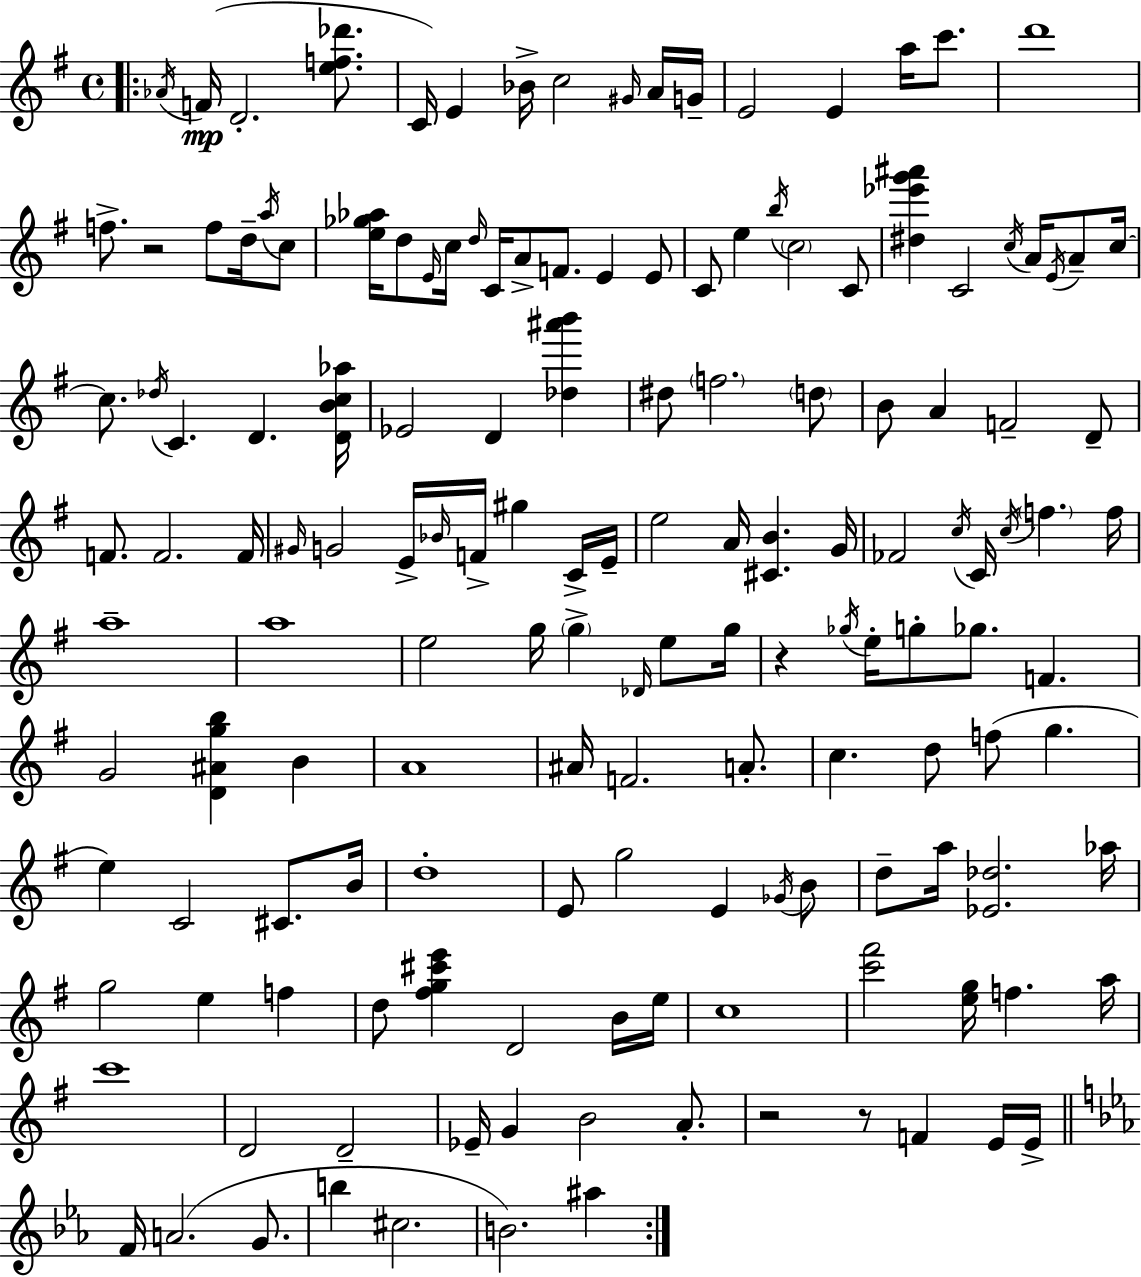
X:1
T:
M:C
L:1/8
K:Em
|: {/_A/2} (!mp!=F/2 .D6 [e=f_d']3/2 | C/2) E2 !accent!_B/2 c4 {^G/2} A/2 !tenuto!=G/2 | E4 E2 a/2 c'3/2 | d'8 |
!accent!=f3/2 z4 =f !tenuto!d/2 {/a/2} c | [e_g_a]/2 d {E/2} c/2 {d/2} C/2 !accent!=A =F3/2 E2 E | C e2 {/b/2} c4 C | [^d_e'g'^a']2 C4 {/c/2} =A/2 {/=E/2} !tenuto!=A c/2- |
c3/2 {/_d/2} C3 =D3 [=DBc_a]/2 | _E4 D2 [_d^a'b']2 | ^d =f6 =d | B A2 !tenuto!=F4 !tenuto!D |
=F3/2 =F6 =F/2 | {^G/2} =G4 !accent!E/2 {_B/2} !accent!=F/2 ^g2 !accent!C/2 !tenuto!E/2 | e4 A/2 [^CB]3 G/2 | _F4 {/c/2} C/2 {/c/2} =f3 =f/2 |
!tenuto!a8 | a8 | e4 g/2 !accent!g2 {_D/2} e g/2 | z2 {/_g/2} .e/2 .=g _g3/2 =F3 |
G4 [D^Agb]2 B2 | A8 | ^A/2 =F6 .=A3/2 | c3 d (=f g3 |
e2) C4 ^C3/2 B/2 | .d8 | E g4 E2 {/_G/2} B | !tenuto!d a/2 [_E_d]6 _a/2 |
g4 e2 =f2 | d [fg^c'e']2 D4 B/2 e/2 | c8 | [c'f']4 [eg]/2 =f3 a/2 |
c'8 | D4 !tenuto!D4 | !tenuto!_E/2 G2 B4 .A3/2 | z4 z =F2 E/2 !accent!E/2 ||
K:Cm
F/2 (=A6 G3/2 | =b2 ^c6 | =B6) ^a2 :|